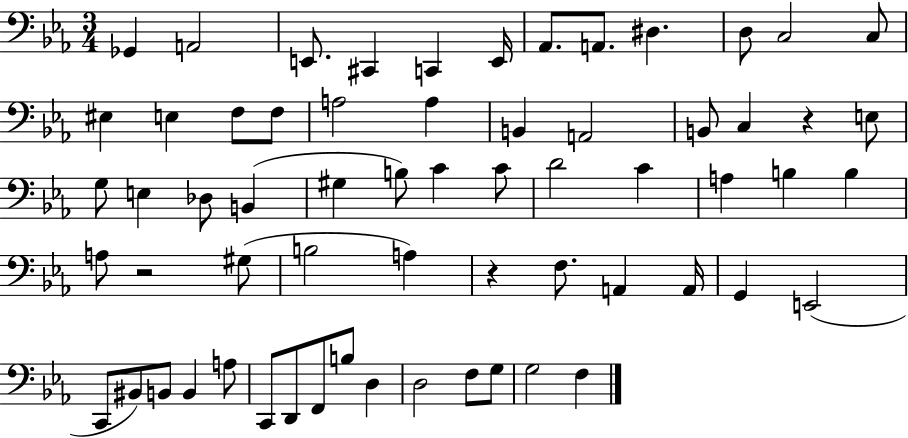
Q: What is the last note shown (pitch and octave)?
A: F3